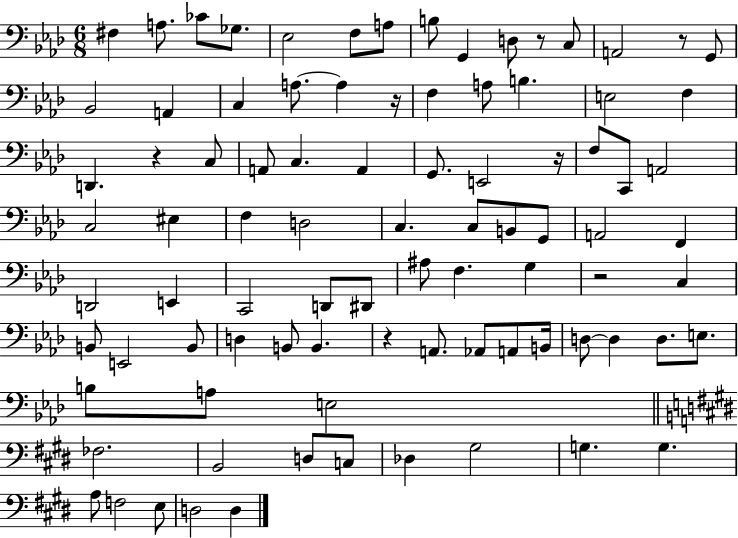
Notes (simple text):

F#3/q A3/e. Cb4/e Gb3/e. Eb3/h F3/e A3/e B3/e G2/q D3/e R/e C3/e A2/h R/e G2/e Bb2/h A2/q C3/q A3/e. A3/q R/s F3/q A3/e B3/q. E3/h F3/q D2/q. R/q C3/e A2/e C3/q. A2/q G2/e. E2/h R/s F3/e C2/e A2/h C3/h E#3/q F3/q D3/h C3/q. C3/e B2/e G2/e A2/h F2/q D2/h E2/q C2/h D2/e D#2/e A#3/e F3/q. G3/q R/h C3/q B2/e E2/h B2/e D3/q B2/e B2/q. R/q A2/e. Ab2/e A2/e B2/s D3/e D3/q D3/e. E3/e. B3/e A3/e E3/h Fb3/h. B2/h D3/e C3/e Db3/q G#3/h G3/q. G3/q. A3/e F3/h E3/e D3/h D3/q